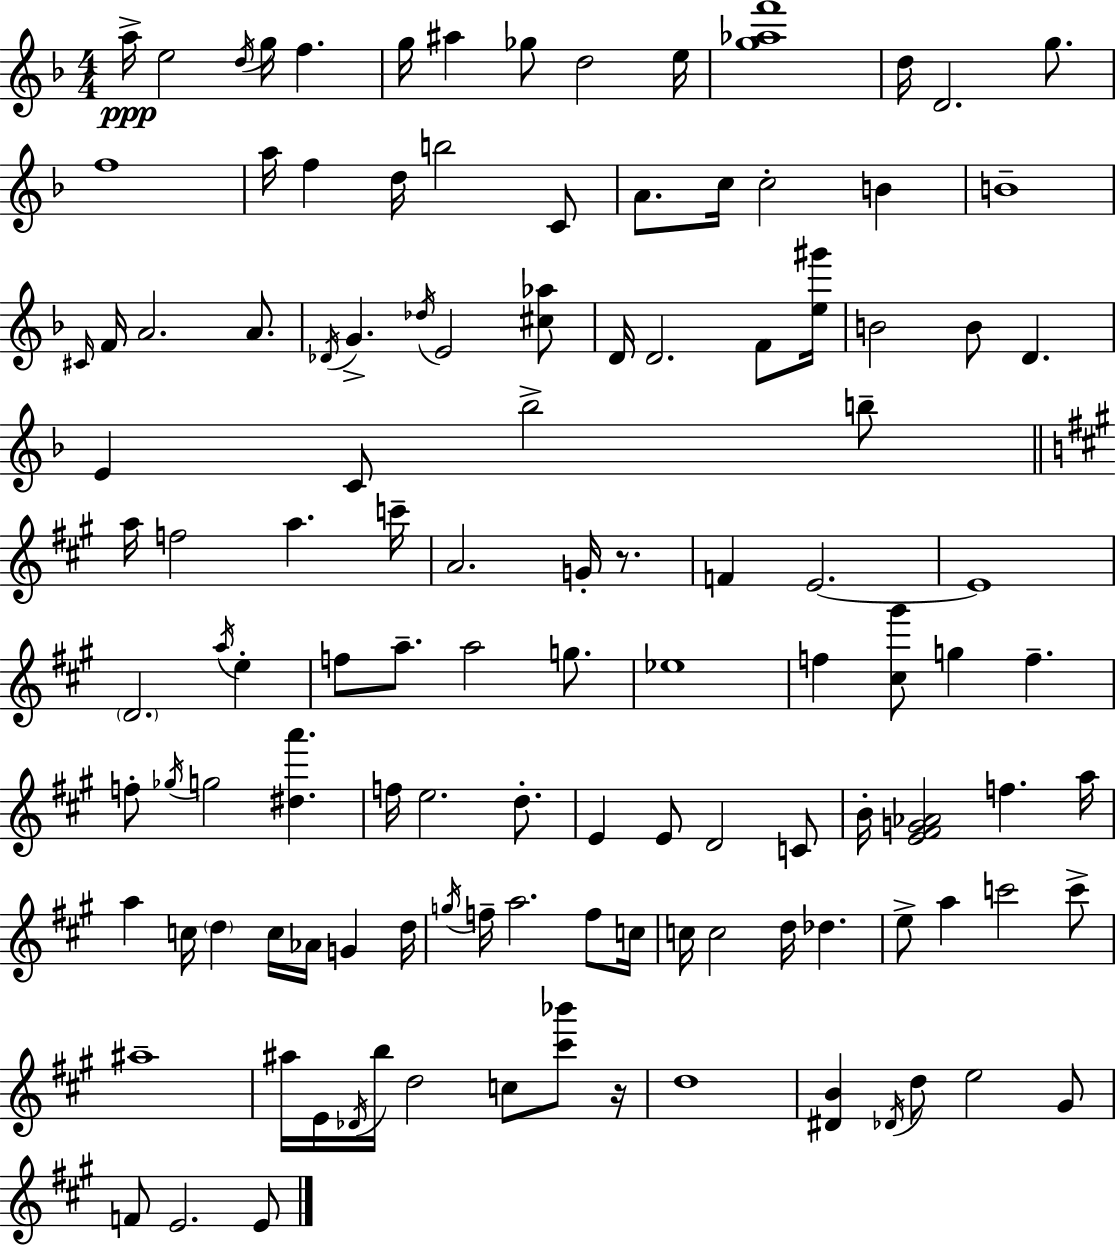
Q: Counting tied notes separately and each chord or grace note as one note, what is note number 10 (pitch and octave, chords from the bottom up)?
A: E5